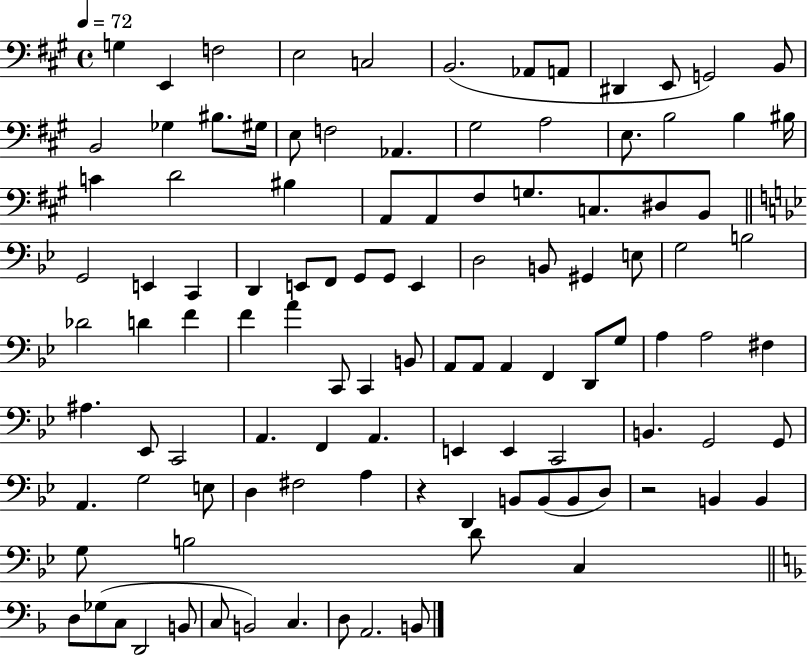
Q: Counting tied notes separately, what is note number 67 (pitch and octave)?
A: F#3